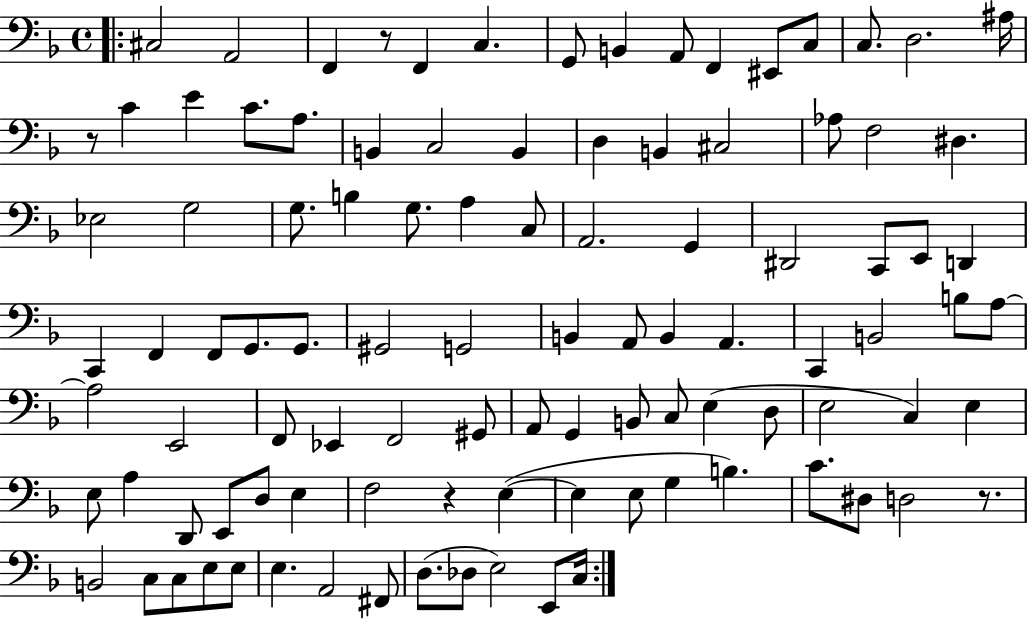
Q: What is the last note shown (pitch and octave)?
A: C3